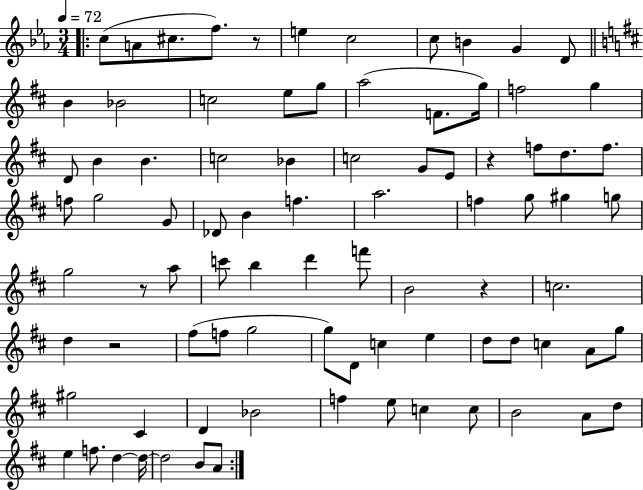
{
  \clef treble
  \numericTimeSignature
  \time 3/4
  \key ees \major
  \tempo 4 = 72
  \repeat volta 2 { \bar ".|:" c''8( a'8 cis''8. f''8.) r8 | e''4 c''2 | c''8 b'4 g'4 d'8 | \bar "||" \break \key b \minor b'4 bes'2 | c''2 e''8 g''8 | a''2( f'8. g''16) | f''2 g''4 | \break d'8 b'4 b'4. | c''2 bes'4 | c''2 g'8 e'8 | r4 f''8 d''8. f''8. | \break f''8 g''2 g'8 | des'8 b'4 f''4. | a''2. | f''4 g''8 gis''4 g''8 | \break g''2 r8 a''8 | c'''8 b''4 d'''4 f'''8 | b'2 r4 | c''2. | \break d''4 r2 | fis''8( f''8 g''2 | g''8) d'8 c''4 e''4 | d''8 d''8 c''4 a'8 g''8 | \break gis''2 cis'4 | d'4 bes'2 | f''4 e''8 c''4 c''8 | b'2 a'8 d''8 | \break e''4 f''8. d''4~ d''16~ | d''2 b'8 a'8 | }
}